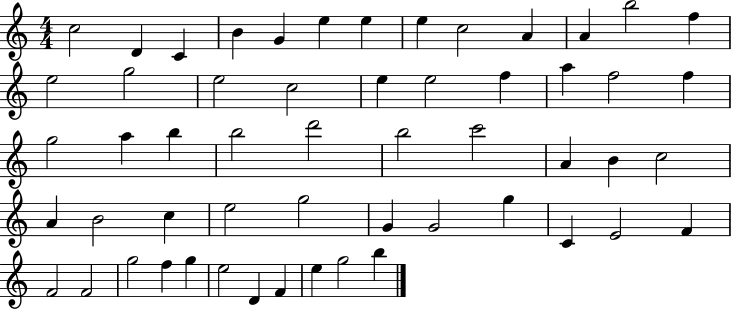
{
  \clef treble
  \numericTimeSignature
  \time 4/4
  \key c \major
  c''2 d'4 c'4 | b'4 g'4 e''4 e''4 | e''4 c''2 a'4 | a'4 b''2 f''4 | \break e''2 g''2 | e''2 c''2 | e''4 e''2 f''4 | a''4 f''2 f''4 | \break g''2 a''4 b''4 | b''2 d'''2 | b''2 c'''2 | a'4 b'4 c''2 | \break a'4 b'2 c''4 | e''2 g''2 | g'4 g'2 g''4 | c'4 e'2 f'4 | \break f'2 f'2 | g''2 f''4 g''4 | e''2 d'4 f'4 | e''4 g''2 b''4 | \break \bar "|."
}